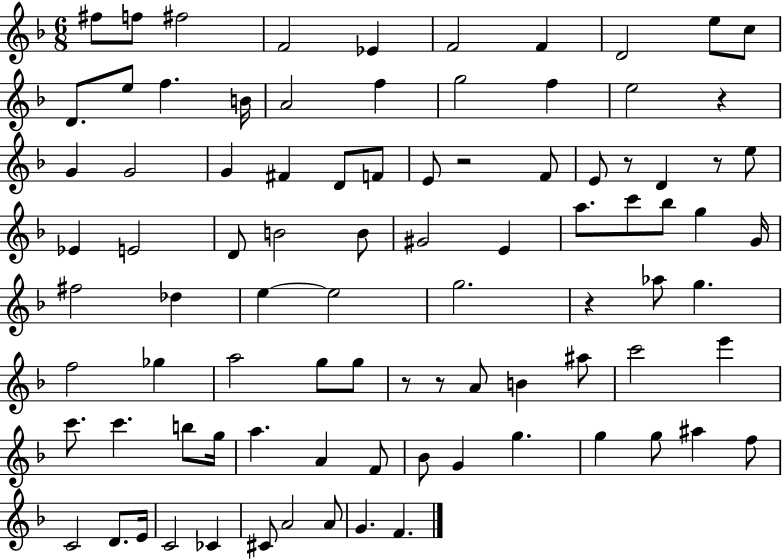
X:1
T:
M:6/8
L:1/8
K:F
^f =f ^f4 | F4 _E2 | F4 F2 | D4 e c |
D3/2 e f3 =B/2 | A4 f2 | g4 f2 | e4 z2 |
G2 G4 | G2 ^F2 D =F | E z4 F | E z D2 z e |
_E2 =E4 | D =B4 =B | ^G4 E2 | a3/2 c' b g2 G/2 |
^f4 _d2 | e2- e4 | g6 | z2 _a g3 |
f4 _g2 | a4 g g | z z A =B2 ^a | c'4 e'2 |
c'3/2 c'3 =b g/2 | a3 A2 F | B G2 g3 | g2 g ^a2 f |
C4 D3/2 E/2 | C4 _C2 | ^C A4 A | G3 F3 |]